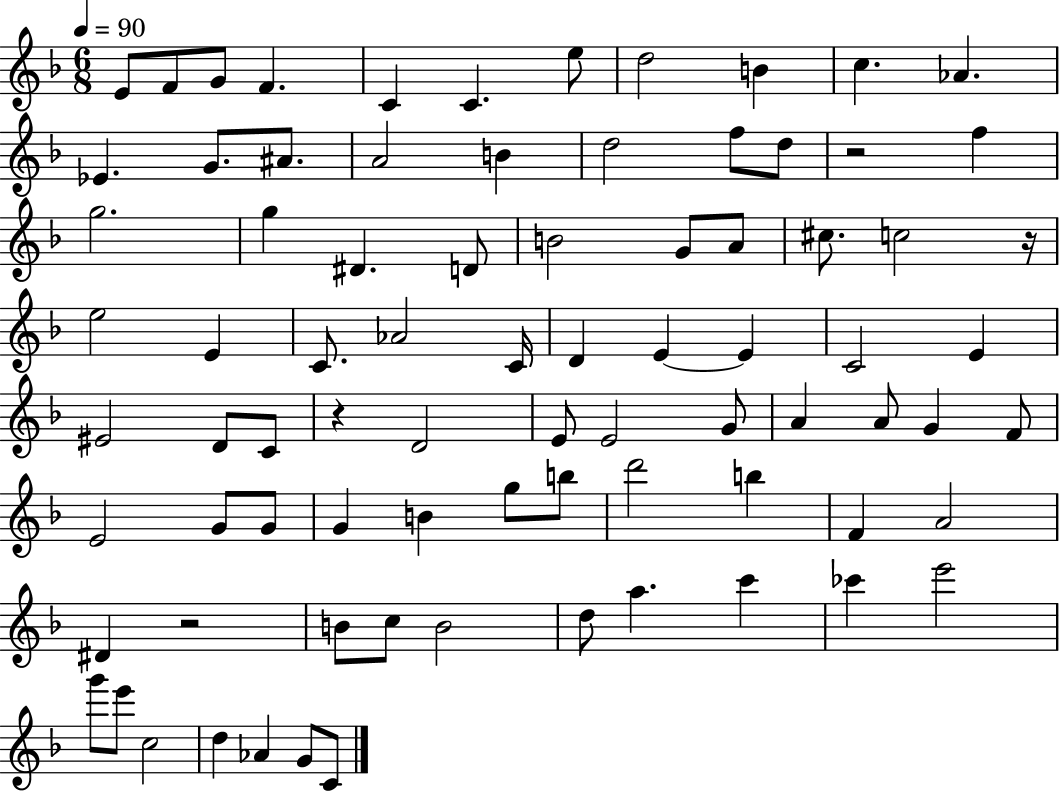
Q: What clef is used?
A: treble